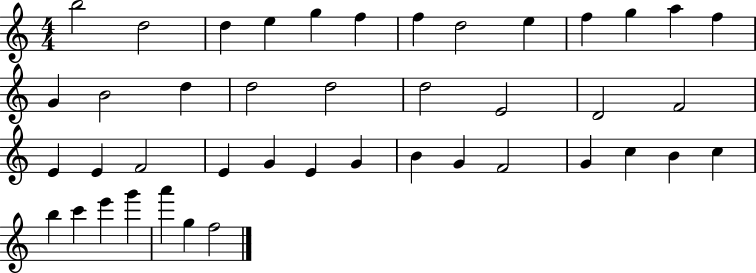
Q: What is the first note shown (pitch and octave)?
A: B5